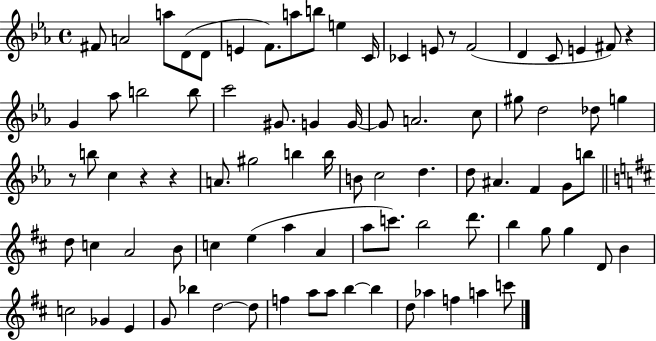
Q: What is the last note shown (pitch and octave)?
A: C6